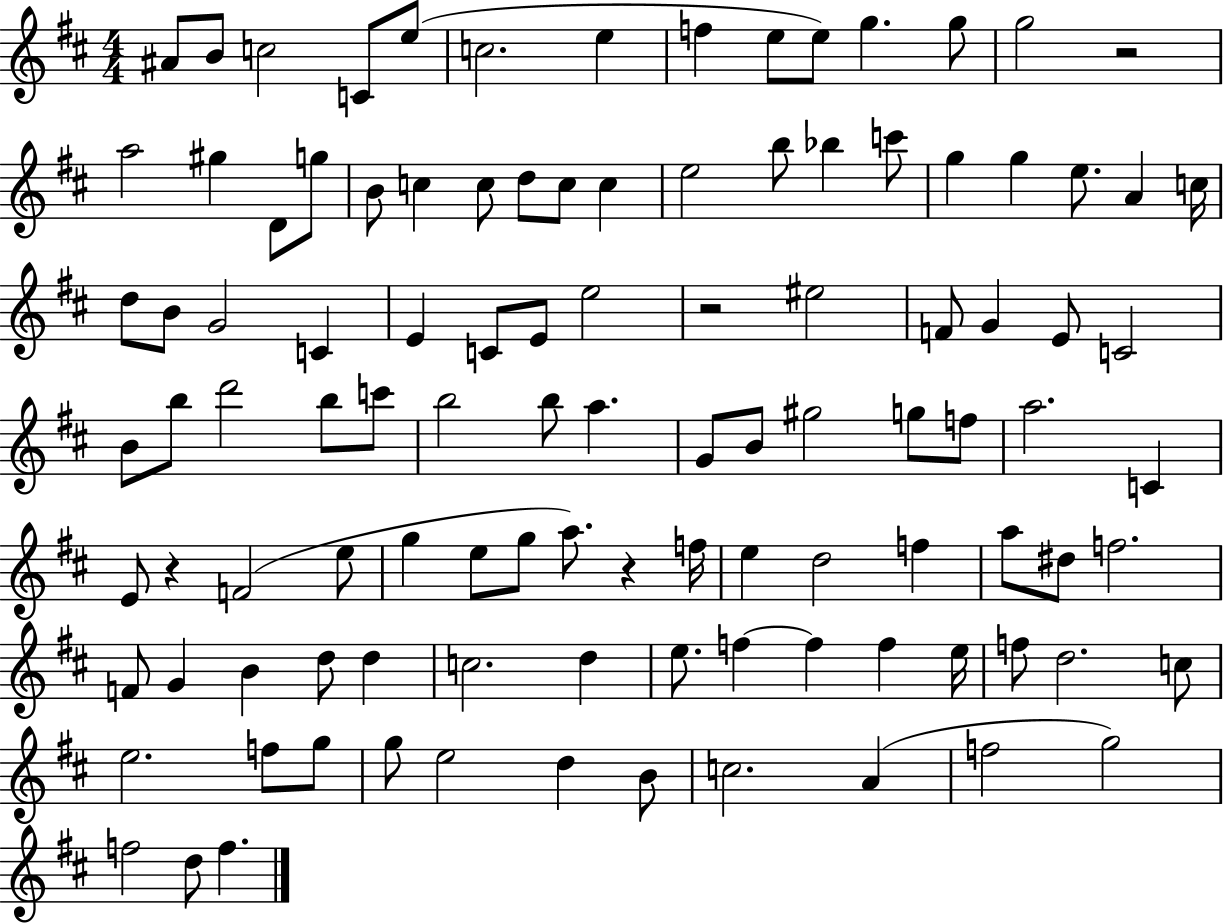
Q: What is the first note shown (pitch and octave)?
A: A#4